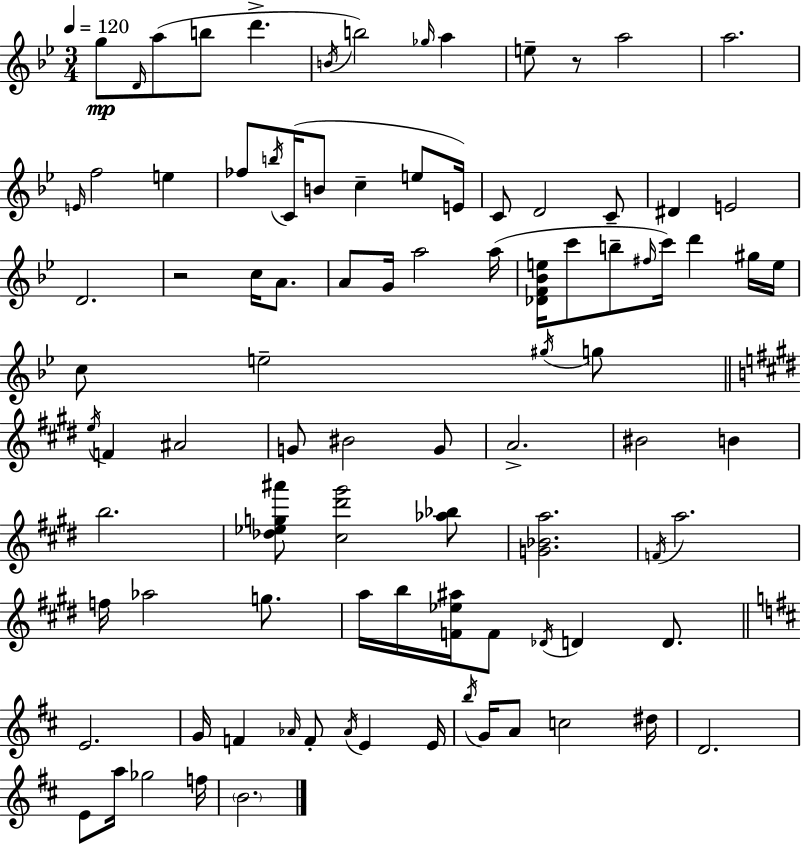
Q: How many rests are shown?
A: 2